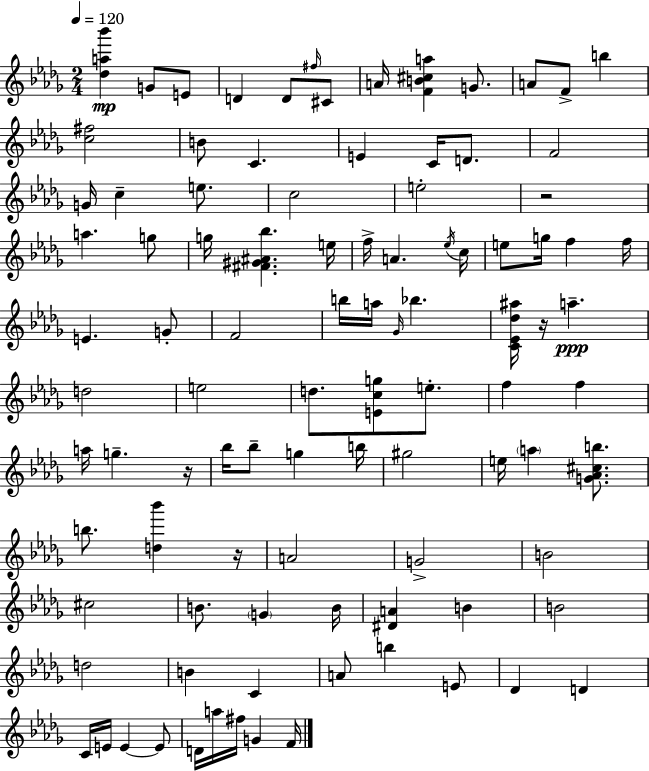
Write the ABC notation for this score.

X:1
T:
M:2/4
L:1/8
Q:1/4=120
K:Bbm
!mp![d=ab']2 =G =E | =D2 =D {^f/2} ^C | =A/2 [F=B^c=a]2 =G3/2 | =A !accent!F =b2 |
[c^f]4 | =B C3 | =E2 C/2 =D3/2 | F4 |
=G/2 !tenuto!c2 =e3/2 | c4 | .=e4 | z4 |
=a3 =g | =g/2 [^F^G^Ab]3 =e/2 | !accent!f/2 =A3 {/e/2} c/2 | =e =g/2 f2 f/2 |
=E3 .=G | F4 | =b/2 =a/2 {G/2} _b3 | [CEd^a]/2 z/2 !ppp!!tenuto!=a3 |
=d4 | =e4 | =d3/2 [=Ec=g] .=e3/2 | f2 f2 |
=a/2 !tenuto!=g3 z/2 | b/2 !tenuto!b =g2 =b/2 | ^g4 | =e/2 =a2 [=G_A^c=b]3/2 |
=b3/2 [=d_b']2 z/2 | =A4 | !accent!=G4 | =B4 |
^c4 | =B3/2 =G2 =B/2 | [^D=A]2 =B2 | =B4 |
=d4 | =B2 C2 | =A =b2 =E | D2 =D2 |
C/2 =E/2 =E2- =E | =D/2 =a/2 ^f/2 =G2 =F/2 |]